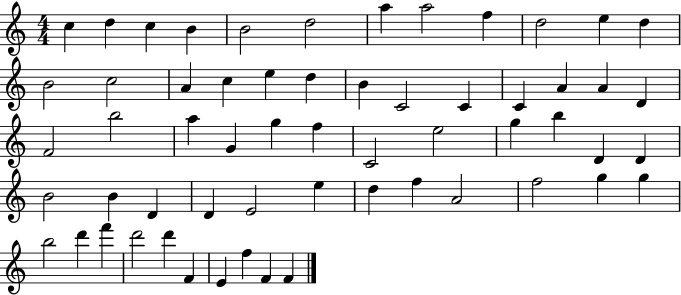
X:1
T:
M:4/4
L:1/8
K:C
c2 d2 c2 B2 | B4 d4 | a2 a4 f2 | d4 e2 d2 |
B4 c4 | A2 c2 e2 d2 | B2 C4 C2 | C2 A2 A2 D2 |
F4 b4 | a2 G2 g2 f2 | C4 e4 | g2 b2 D2 D2 |
B4 B2 D2 | D2 E4 e2 | d2 f2 A4 | f4 g2 g2 |
b4 d'2 f'2 | d'4 d'2 F2 | E2 f2 F2 F2 |]